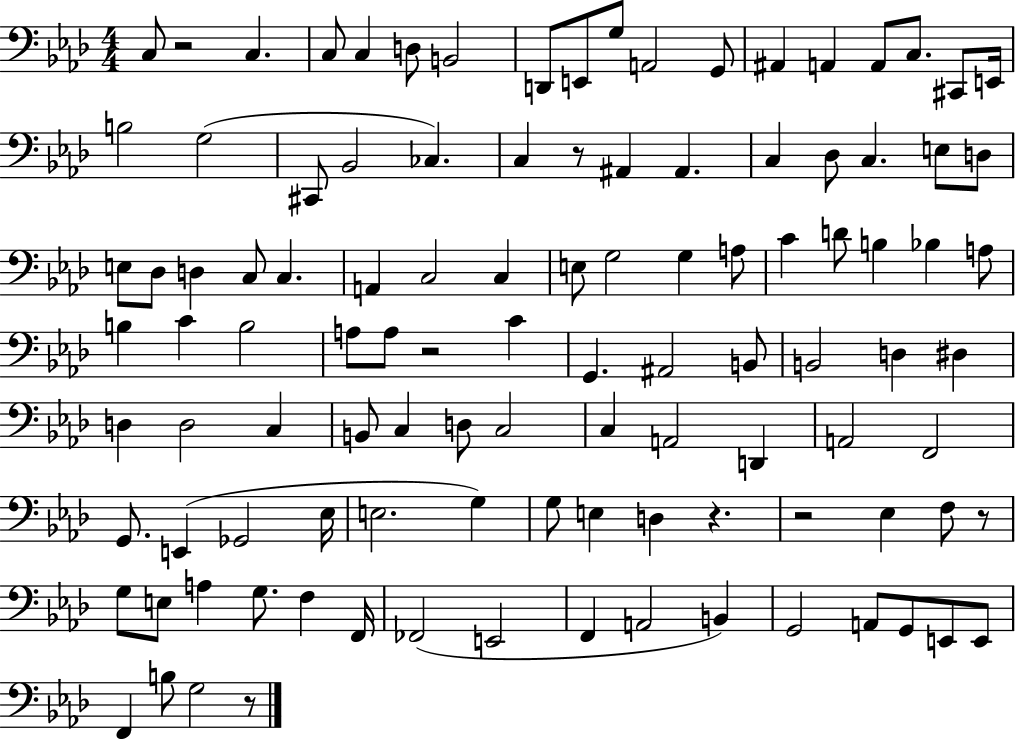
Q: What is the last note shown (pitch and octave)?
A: G3